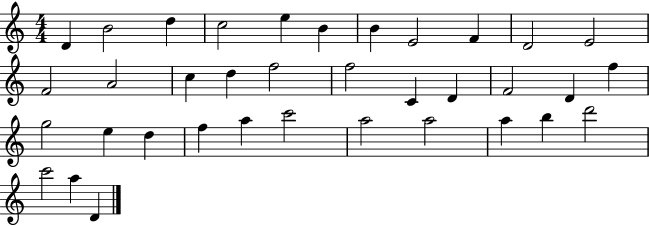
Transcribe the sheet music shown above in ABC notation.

X:1
T:
M:4/4
L:1/8
K:C
D2 B4 d2 | c4 e2 B2 | B2 E4 F2 | D4 E4 |
F4 A4 | c2 d2 f4 | f4 C2 D2 | F4 D2 f2 |
g4 e2 d2 | f2 a2 c'4 | a4 a4 | a2 b2 d'4 |
c'4 a2 D2 |]